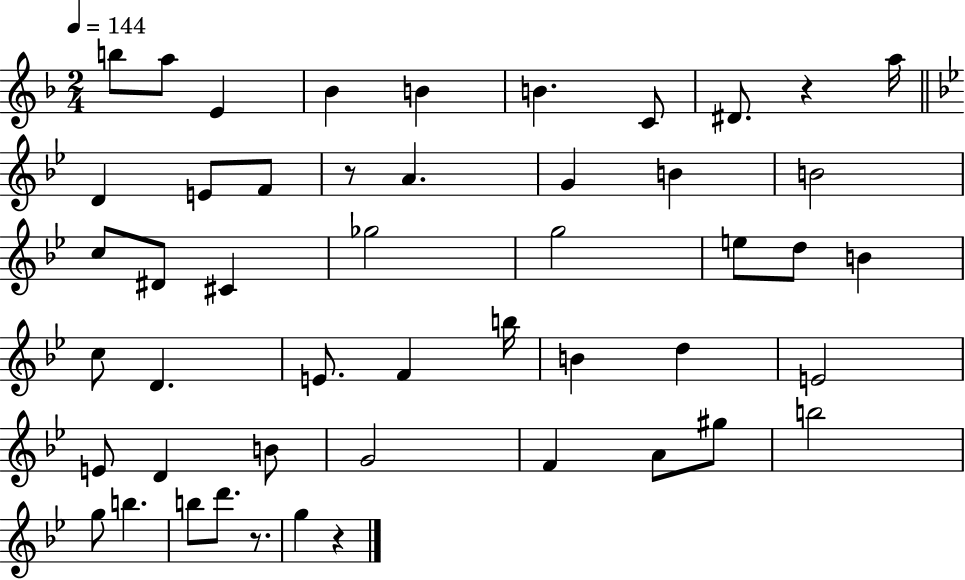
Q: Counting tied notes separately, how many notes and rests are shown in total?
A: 49